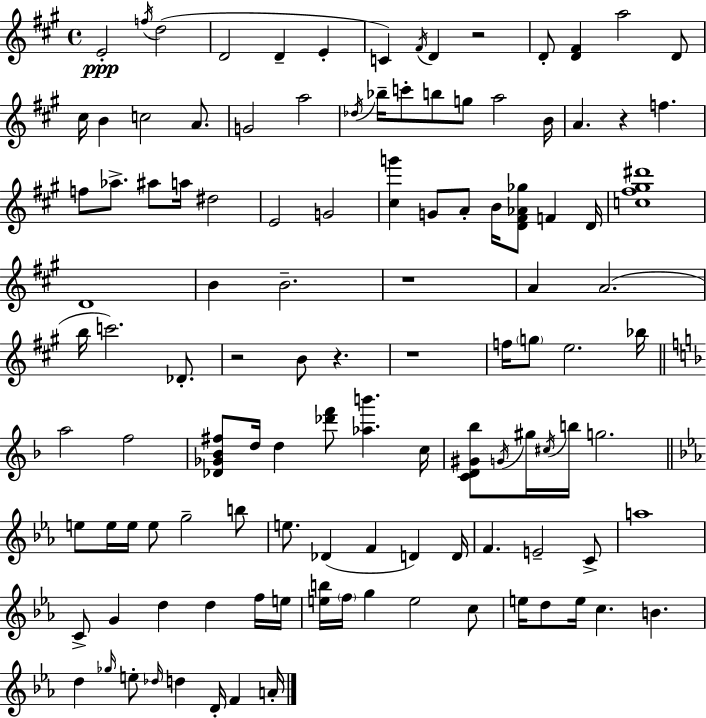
E4/h {F5/s} D5/h D4/h D4/q E4/q C4/q {F#4/s} D4/q R/h D4/e [D4,F#4]/q A5/h D4/e C#5/s B4/q C5/h A4/e. G4/h A5/h {Db5/s} Bb5/s C6/e B5/e G5/e A5/h B4/s A4/q. R/q F5/q. F5/e Ab5/e. A#5/e A5/s D#5/h E4/h G4/h [C#5,G6]/q G4/e A4/e B4/s [D4,F#4,Ab4,Gb5]/e F4/q D4/s [C5,F#5,G#5,D#6]/w D4/w B4/q B4/h. R/w A4/q A4/h. B5/s C6/h. Db4/e. R/h B4/e R/q. R/w F5/s G5/e E5/h. Bb5/s A5/h F5/h [Db4,Gb4,Bb4,F#5]/e D5/s D5/q [Db6,F6]/e [Ab5,B6]/q. C5/s [C4,D4,G#4,Bb5]/e {G4/s} G#5/s {C#5/s} B5/s G5/h. E5/e E5/s E5/s E5/e G5/h B5/e E5/e. Db4/q F4/q D4/q D4/s F4/q. E4/h C4/e A5/w C4/e G4/q D5/q D5/q F5/s E5/s [E5,B5]/s F5/s G5/q E5/h C5/e E5/s D5/e E5/s C5/q. B4/q. D5/q {Gb5/s} E5/e {Db5/s} D5/q D4/s F4/q A4/s